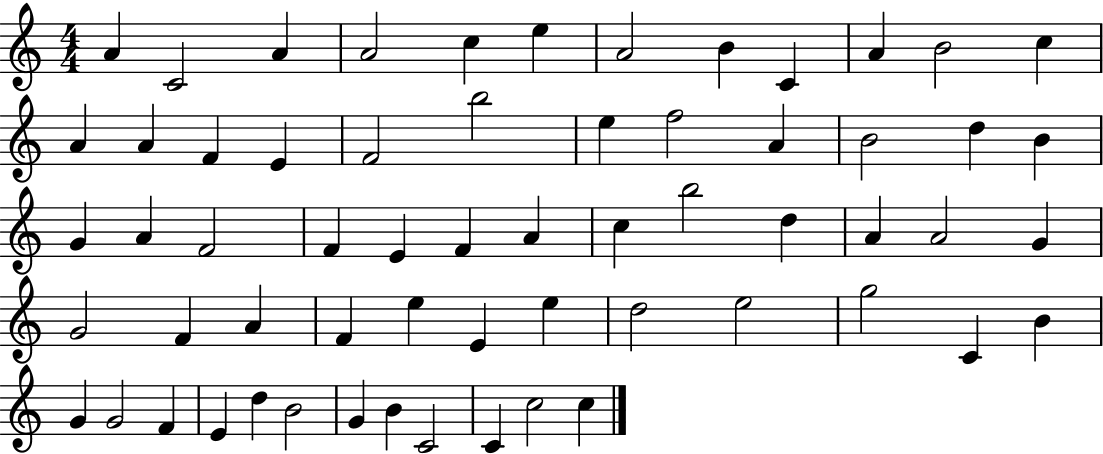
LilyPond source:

{
  \clef treble
  \numericTimeSignature
  \time 4/4
  \key c \major
  a'4 c'2 a'4 | a'2 c''4 e''4 | a'2 b'4 c'4 | a'4 b'2 c''4 | \break a'4 a'4 f'4 e'4 | f'2 b''2 | e''4 f''2 a'4 | b'2 d''4 b'4 | \break g'4 a'4 f'2 | f'4 e'4 f'4 a'4 | c''4 b''2 d''4 | a'4 a'2 g'4 | \break g'2 f'4 a'4 | f'4 e''4 e'4 e''4 | d''2 e''2 | g''2 c'4 b'4 | \break g'4 g'2 f'4 | e'4 d''4 b'2 | g'4 b'4 c'2 | c'4 c''2 c''4 | \break \bar "|."
}